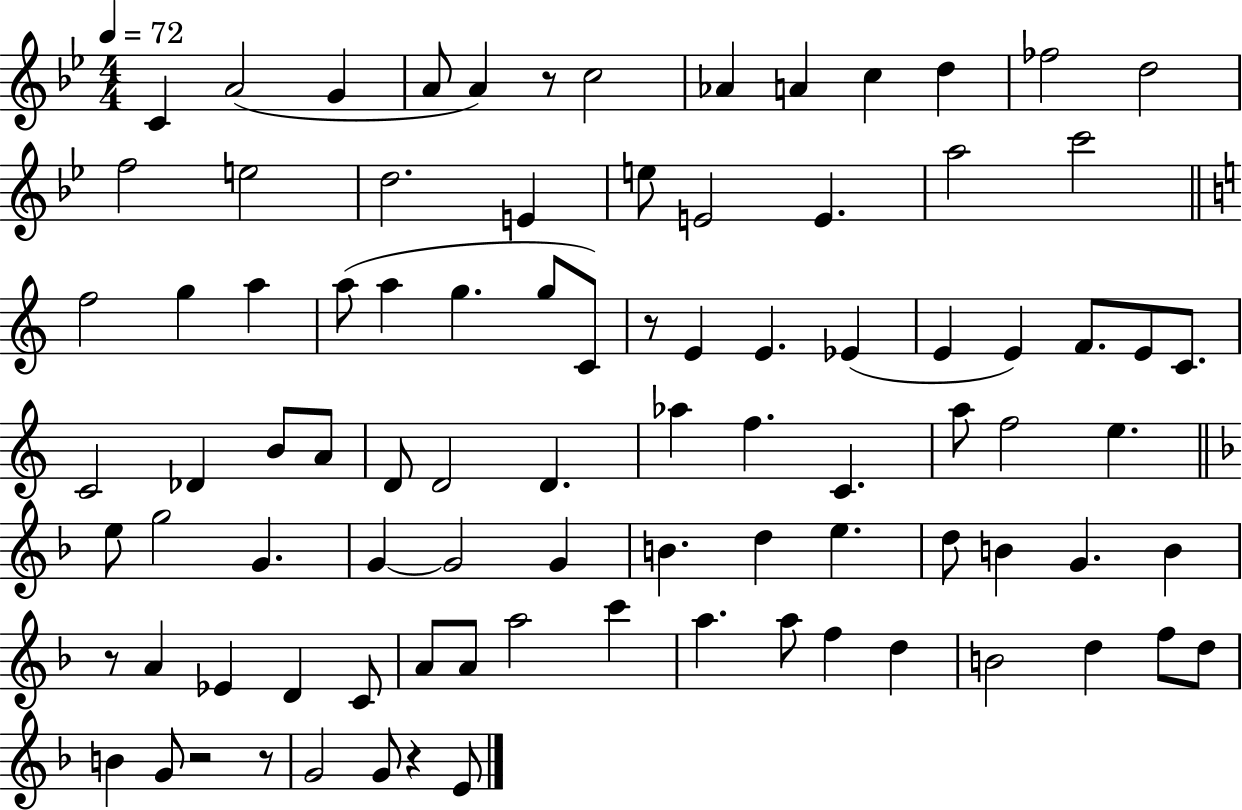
{
  \clef treble
  \numericTimeSignature
  \time 4/4
  \key bes \major
  \tempo 4 = 72
  c'4 a'2( g'4 | a'8 a'4) r8 c''2 | aes'4 a'4 c''4 d''4 | fes''2 d''2 | \break f''2 e''2 | d''2. e'4 | e''8 e'2 e'4. | a''2 c'''2 | \break \bar "||" \break \key c \major f''2 g''4 a''4 | a''8( a''4 g''4. g''8 c'8) | r8 e'4 e'4. ees'4( | e'4 e'4) f'8. e'8 c'8. | \break c'2 des'4 b'8 a'8 | d'8 d'2 d'4. | aes''4 f''4. c'4. | a''8 f''2 e''4. | \break \bar "||" \break \key f \major e''8 g''2 g'4. | g'4~ g'2 g'4 | b'4. d''4 e''4. | d''8 b'4 g'4. b'4 | \break r8 a'4 ees'4 d'4 c'8 | a'8 a'8 a''2 c'''4 | a''4. a''8 f''4 d''4 | b'2 d''4 f''8 d''8 | \break b'4 g'8 r2 r8 | g'2 g'8 r4 e'8 | \bar "|."
}